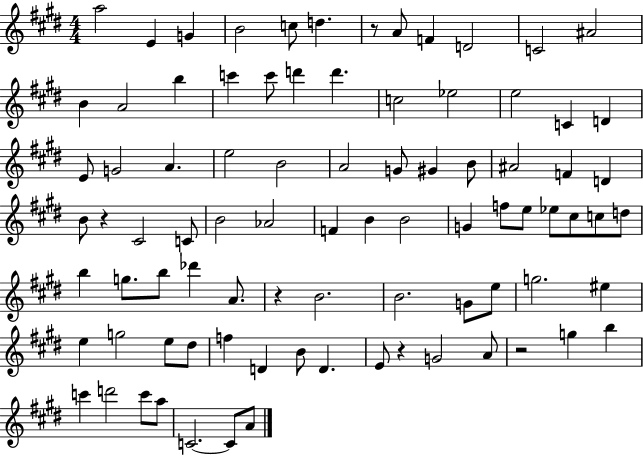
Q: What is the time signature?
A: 4/4